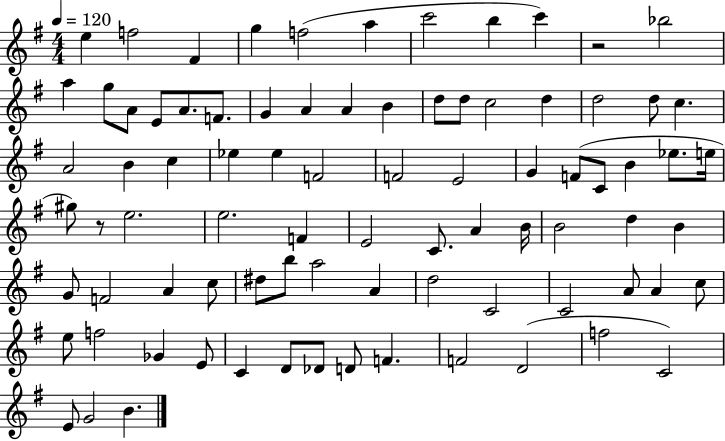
E5/q F5/h F#4/q G5/q F5/h A5/q C6/h B5/q C6/q R/h Bb5/h A5/q G5/e A4/e E4/e A4/e. F4/e. G4/q A4/q A4/q B4/q D5/e D5/e C5/h D5/q D5/h D5/e C5/q. A4/h B4/q C5/q Eb5/q Eb5/q F4/h F4/h E4/h G4/q F4/e C4/e B4/q Eb5/e. E5/s G#5/e R/e E5/h. E5/h. F4/q E4/h C4/e. A4/q B4/s B4/h D5/q B4/q G4/e F4/h A4/q C5/e D#5/e B5/e A5/h A4/q D5/h C4/h C4/h A4/e A4/q C5/e E5/e F5/h Gb4/q E4/e C4/q D4/e Db4/e D4/e F4/q. F4/h D4/h F5/h C4/h E4/e G4/h B4/q.